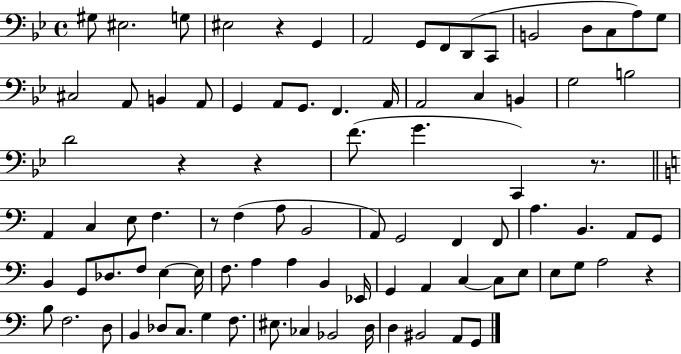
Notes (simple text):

G#3/e E#3/h. G3/e E#3/h R/q G2/q A2/h G2/e F2/e D2/e C2/e B2/h D3/e C3/e A3/e G3/e C#3/h A2/e B2/q A2/e G2/q A2/e G2/e. F2/q. A2/s A2/h C3/q B2/q G3/h B3/h D4/h R/q R/q F4/e. G4/q. C2/q R/e. A2/q C3/q E3/e F3/q. R/e F3/q A3/e B2/h A2/e G2/h F2/q F2/e A3/q. B2/q. A2/e G2/e B2/q G2/e Db3/e. F3/e E3/q E3/s F3/e. A3/q A3/q B2/q Eb2/s G2/q A2/q C3/q C3/e E3/e E3/e G3/e A3/h R/q B3/e F3/h. D3/e B2/q Db3/e C3/e. G3/q F3/e. E#3/e. Cb3/q Bb2/h D3/s D3/q B#2/h A2/e G2/e